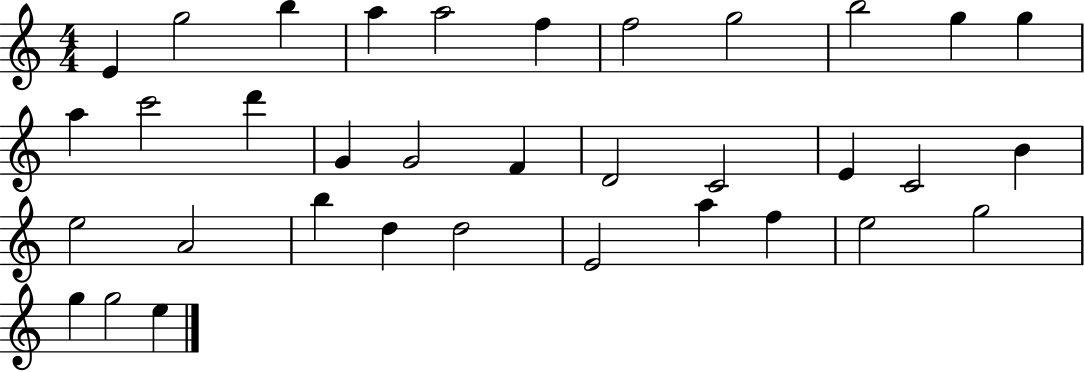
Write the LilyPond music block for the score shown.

{
  \clef treble
  \numericTimeSignature
  \time 4/4
  \key c \major
  e'4 g''2 b''4 | a''4 a''2 f''4 | f''2 g''2 | b''2 g''4 g''4 | \break a''4 c'''2 d'''4 | g'4 g'2 f'4 | d'2 c'2 | e'4 c'2 b'4 | \break e''2 a'2 | b''4 d''4 d''2 | e'2 a''4 f''4 | e''2 g''2 | \break g''4 g''2 e''4 | \bar "|."
}